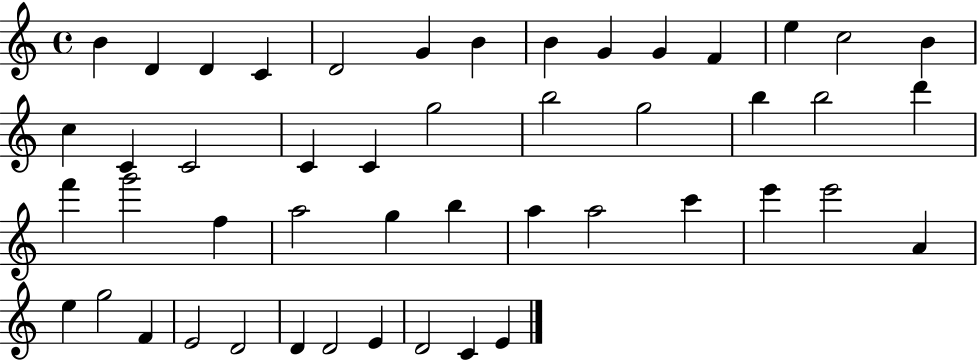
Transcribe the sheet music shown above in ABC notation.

X:1
T:
M:C
L:1/8
K:C
B2 D2 D2 C2 | D4 G2 B2 | B2 G2 G2 F2 | e2 c4 B2 |
c2 C2 C4 | C2 C2 g4 | b4 g4 | b2 b4 d'2 |
f'2 g'4 f2 | a4 g2 b2 | a2 a4 c'2 | e'2 e'4 A2 |
e2 g4 F2 | E4 D4 | D2 D4 E2 | D4 C2 E2 |]